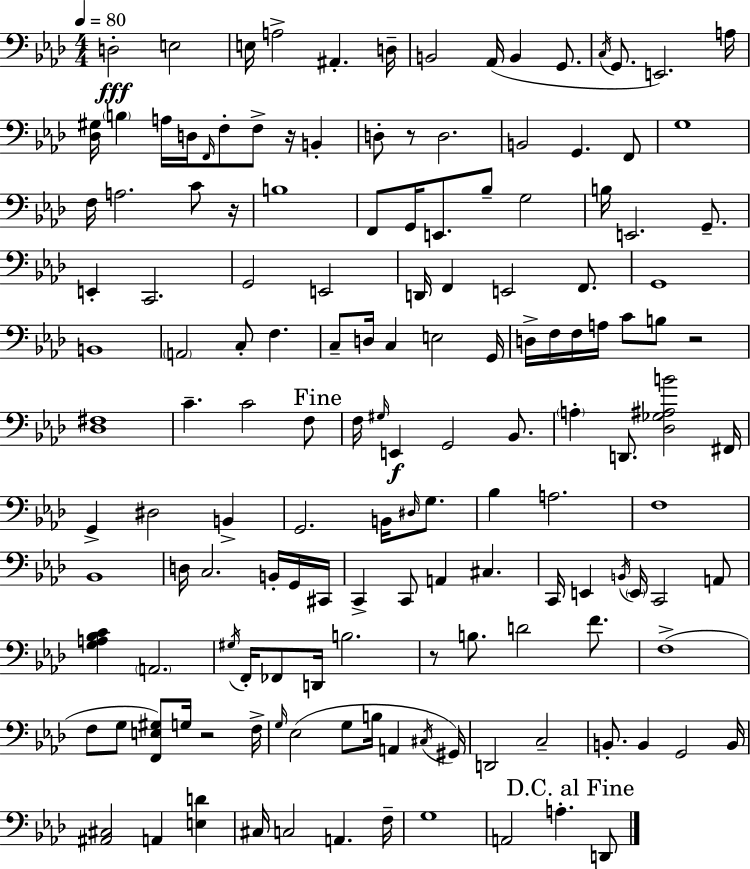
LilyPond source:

{
  \clef bass
  \numericTimeSignature
  \time 4/4
  \key aes \major
  \tempo 4 = 80
  d2-.\fff e2 | e16 a2-> ais,4.-. d16-- | b,2 aes,16( b,4 g,8. | \acciaccatura { c16 } g,8. e,2.) a16 | \break <des gis>16 \parenthesize b4 a16 d16 \grace { f,16 } f8-. f8-> r16 b,4-. | d8-. r8 d2. | b,2 g,4. f,8 | g1 | \break f16 a2. c'8 r16 | b1 | f,8 g,16 e,8. bes8-- g2 | b16 e,2. g,8.-- | \break e,4-. c,2. | g,2 e,2 | d,16 f,4 e,2 f,8. | g,1 | \break b,1 | \parenthesize a,2 c8-. f4. | c8-- d16 c4 e2 g,16 | d16-> f16 f16 a16 c'8 b8 r2 | \break <des fis>1 | c'4.-- c'2 f8 | \once \override Score.RehearsalMark.break-visibility = #begin-of-line-invisible \once \override Score.RehearsalMark.self-alignment-X = #RIGHT \mark "Fine" f16 \grace { gis16 } e,4\f g,2 bes,8. | \parenthesize a4-. d,8. <des ges ais b'>2 fis,16 | \break g,4-> dis2 b,4-> | g,2. b,16 \grace { dis16 } g8. | bes4 a2. | f1 | \break bes,1 | d16 c2. b,16-. g,16 cis,16 | c,4-> c,8 a,4 cis4. | c,16 e,4 \acciaccatura { b,16 } \parenthesize e,16 c,2 a,8 | \break <g a bes c'>4 \parenthesize a,2. | \acciaccatura { gis16 } f,16-. fes,8 d,16 b2. | r8 b8. d'2 f'8. | f1->( | \break f8 g8 <f, e gis>8) g16 r2 f16-> | \grace { g16 } ees2( g8 b16 a,4 \acciaccatura { cis16 } gis,16) | d,2 c2-- | b,8.-. b,4 g,2 b,16 | \break <ais, cis>2 a,4 <e d'>4 | cis16 c2 a,4. f16-- | g1 | a,2 a4.-. d,8 | \break \once \override Score.RehearsalMark.break-visibility = #begin-of-line-invisible \once \override Score.RehearsalMark.self-alignment-X = #RIGHT \mark "D.C. al Fine" \bar "|."
}